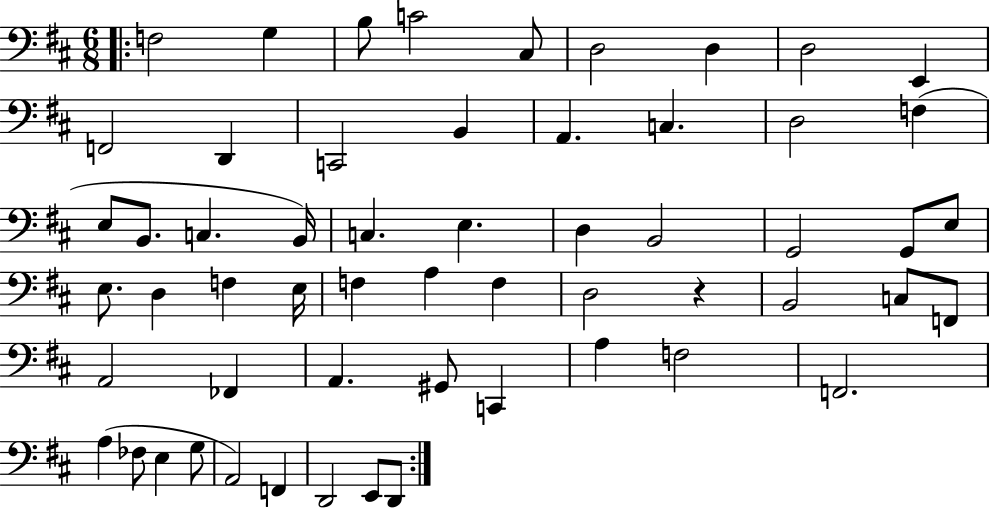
F3/h G3/q B3/e C4/h C#3/e D3/h D3/q D3/h E2/q F2/h D2/q C2/h B2/q A2/q. C3/q. D3/h F3/q E3/e B2/e. C3/q. B2/s C3/q. E3/q. D3/q B2/h G2/h G2/e E3/e E3/e. D3/q F3/q E3/s F3/q A3/q F3/q D3/h R/q B2/h C3/e F2/e A2/h Fb2/q A2/q. G#2/e C2/q A3/q F3/h F2/h. A3/q Fb3/e E3/q G3/e A2/h F2/q D2/h E2/e D2/e